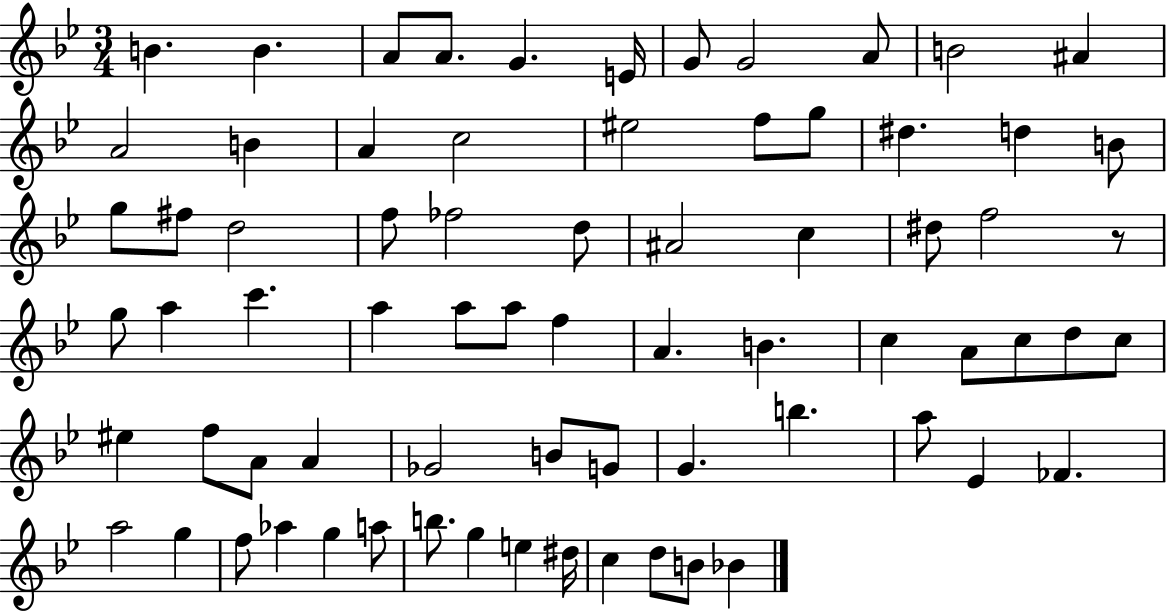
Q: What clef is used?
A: treble